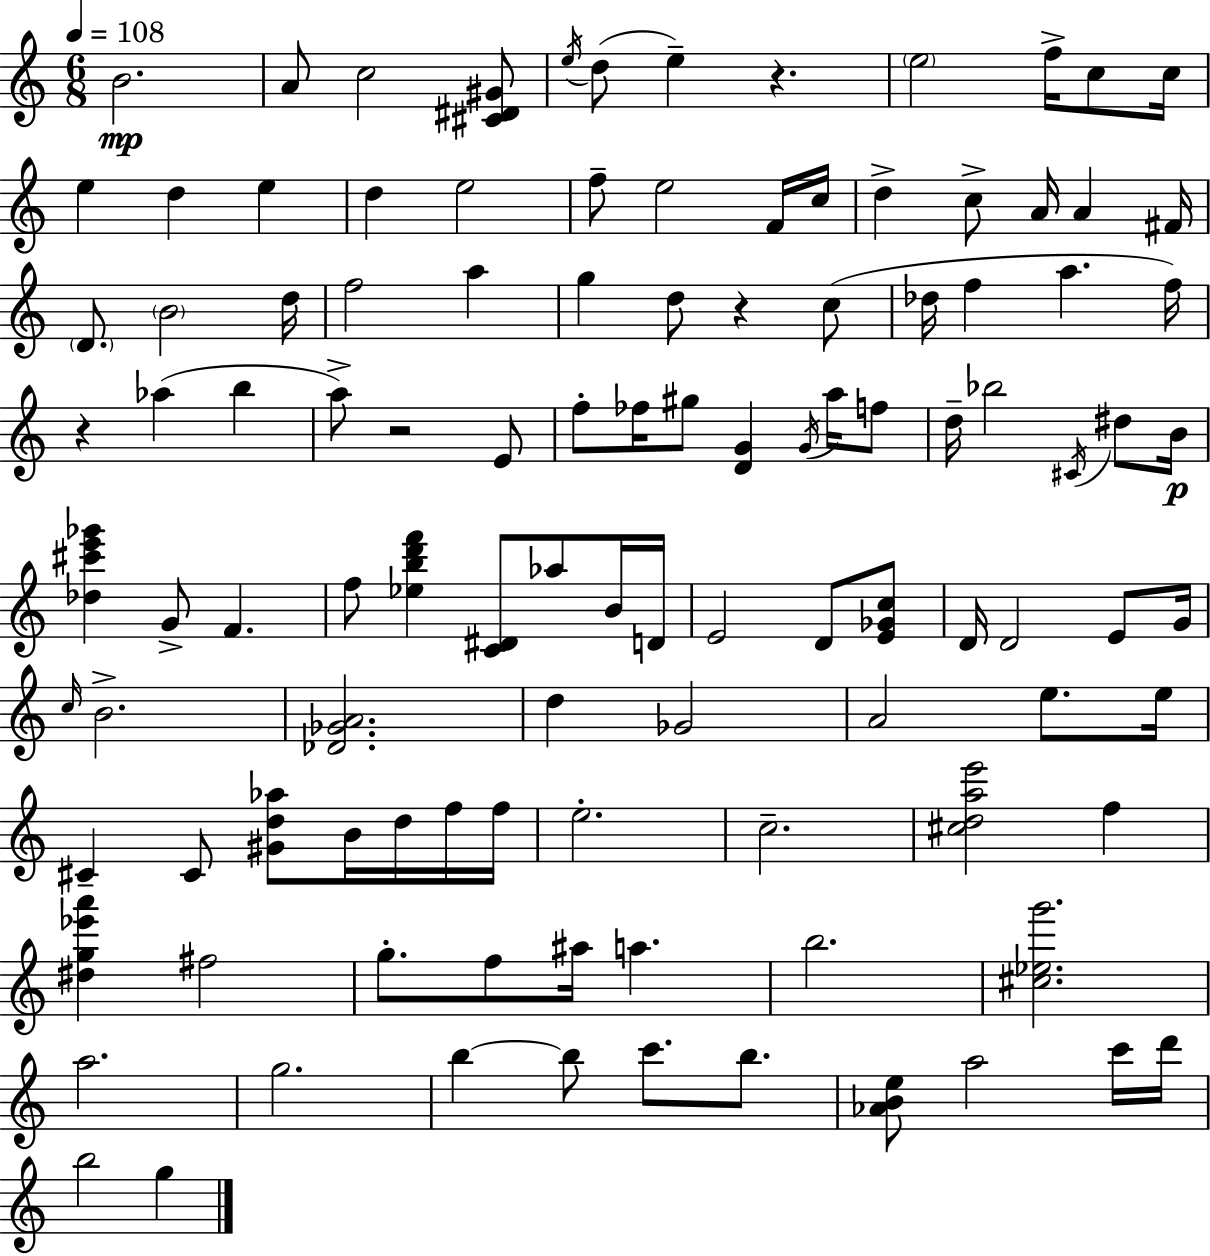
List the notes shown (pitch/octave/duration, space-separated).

B4/h. A4/e C5/h [C#4,D#4,G#4]/e {E5/s} D5/e E5/q R/q. E5/h F5/s C5/e C5/s E5/q D5/q E5/q D5/q E5/h F5/e E5/h F4/s C5/s D5/q C5/e A4/s A4/q F#4/s D4/e. B4/h D5/s F5/h A5/q G5/q D5/e R/q C5/e Db5/s F5/q A5/q. F5/s R/q Ab5/q B5/q A5/e R/h E4/e F5/e Fb5/s G#5/e [D4,G4]/q {G4/s} A5/s F5/e D5/s Bb5/h {C#4/s} D#5/e B4/s [Db5,C#6,E6,Gb6]/q G4/e F4/q. F5/e [Eb5,B5,D6,F6]/q [C4,D#4]/e Ab5/e B4/s D4/s E4/h D4/e [E4,Gb4,C5]/e D4/s D4/h E4/e G4/s {C5/s} B4/h. [Db4,Gb4,A4]/h. D5/q Gb4/h A4/h E5/e. E5/s C#4/q C#4/e [G#4,D5,Ab5]/e B4/s D5/s F5/s F5/s E5/h. C5/h. [C#5,D5,A5,E6]/h F5/q [D#5,G5,Eb6,A6]/q F#5/h G5/e. F5/e A#5/s A5/q. B5/h. [C#5,Eb5,G6]/h. A5/h. G5/h. B5/q B5/e C6/e. B5/e. [Ab4,B4,E5]/e A5/h C6/s D6/s B5/h G5/q